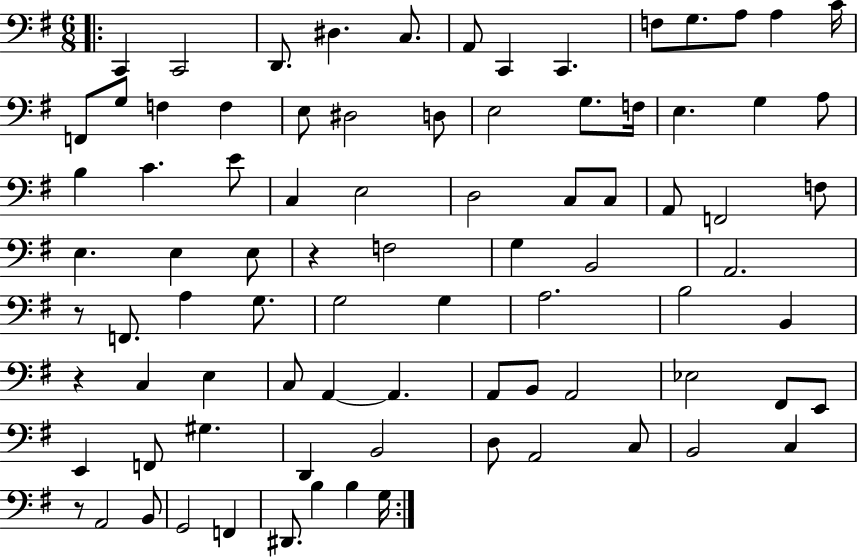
{
  \clef bass
  \numericTimeSignature
  \time 6/8
  \key g \major
  \repeat volta 2 { \bar ".|:" c,4 c,2 | d,8. dis4. c8. | a,8 c,4 c,4. | f8 g8. a8 a4 c'16 | \break f,8 g8 f4 f4 | e8 dis2 d8 | e2 g8. f16 | e4. g4 a8 | \break b4 c'4. e'8 | c4 e2 | d2 c8 c8 | a,8 f,2 f8 | \break e4. e4 e8 | r4 f2 | g4 b,2 | a,2. | \break r8 f,8. a4 g8. | g2 g4 | a2. | b2 b,4 | \break r4 c4 e4 | c8 a,4~ a,4. | a,8 b,8 a,2 | ees2 fis,8 e,8 | \break e,4 f,8 gis4. | d,4 b,2 | d8 a,2 c8 | b,2 c4 | \break r8 a,2 b,8 | g,2 f,4 | dis,8. b4 b4 g16 | }
}